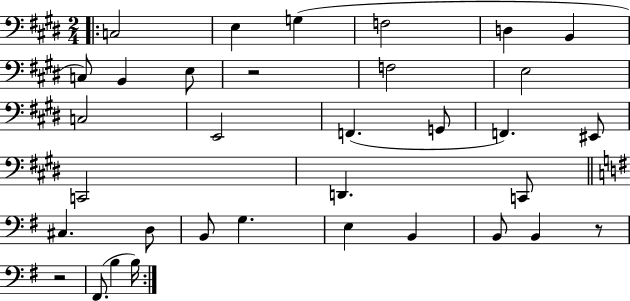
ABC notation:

X:1
T:
M:2/4
L:1/8
K:E clef=bass
|: =C,4 | E,2 (=G,2 | =F,4 | =D,2 B,,2 |
=C,) B,,2 E, | z4 | =F,4 | E,4 |
=C,4 | E,,4 | (=F,,3 =G,, | =F,,3) ^E,, |
=C,,4 | =D,,3 =C,, ||
K:G clef=bass
^C,3 D, | B,, G,3 | E,2 B,,2 | B,, B,,2 z |
z4 | (F,,3/2 B,2 B,/2) :|